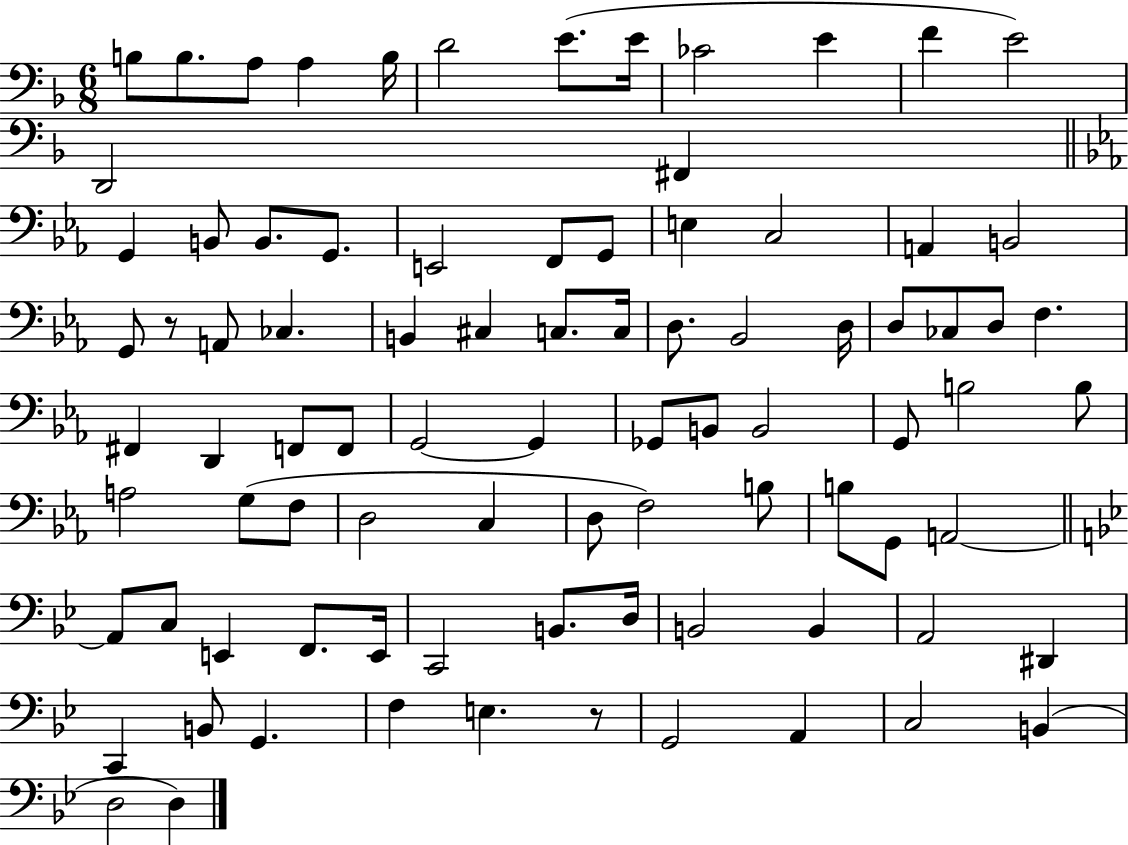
{
  \clef bass
  \numericTimeSignature
  \time 6/8
  \key f \major
  b8 b8. a8 a4 b16 | d'2 e'8.( e'16 | ces'2 e'4 | f'4 e'2) | \break d,2 fis,4 | \bar "||" \break \key ees \major g,4 b,8 b,8. g,8. | e,2 f,8 g,8 | e4 c2 | a,4 b,2 | \break g,8 r8 a,8 ces4. | b,4 cis4 c8. c16 | d8. bes,2 d16 | d8 ces8 d8 f4. | \break fis,4 d,4 f,8 f,8 | g,2~ g,4 | ges,8 b,8 b,2 | g,8 b2 b8 | \break a2 g8( f8 | d2 c4 | d8 f2) b8 | b8 g,8 a,2~ | \break \bar "||" \break \key bes \major a,8 c8 e,4 f,8. e,16 | c,2 b,8. d16 | b,2 b,4 | a,2 dis,4 | \break c,4 b,8 g,4. | f4 e4. r8 | g,2 a,4 | c2 b,4( | \break d2 d4) | \bar "|."
}